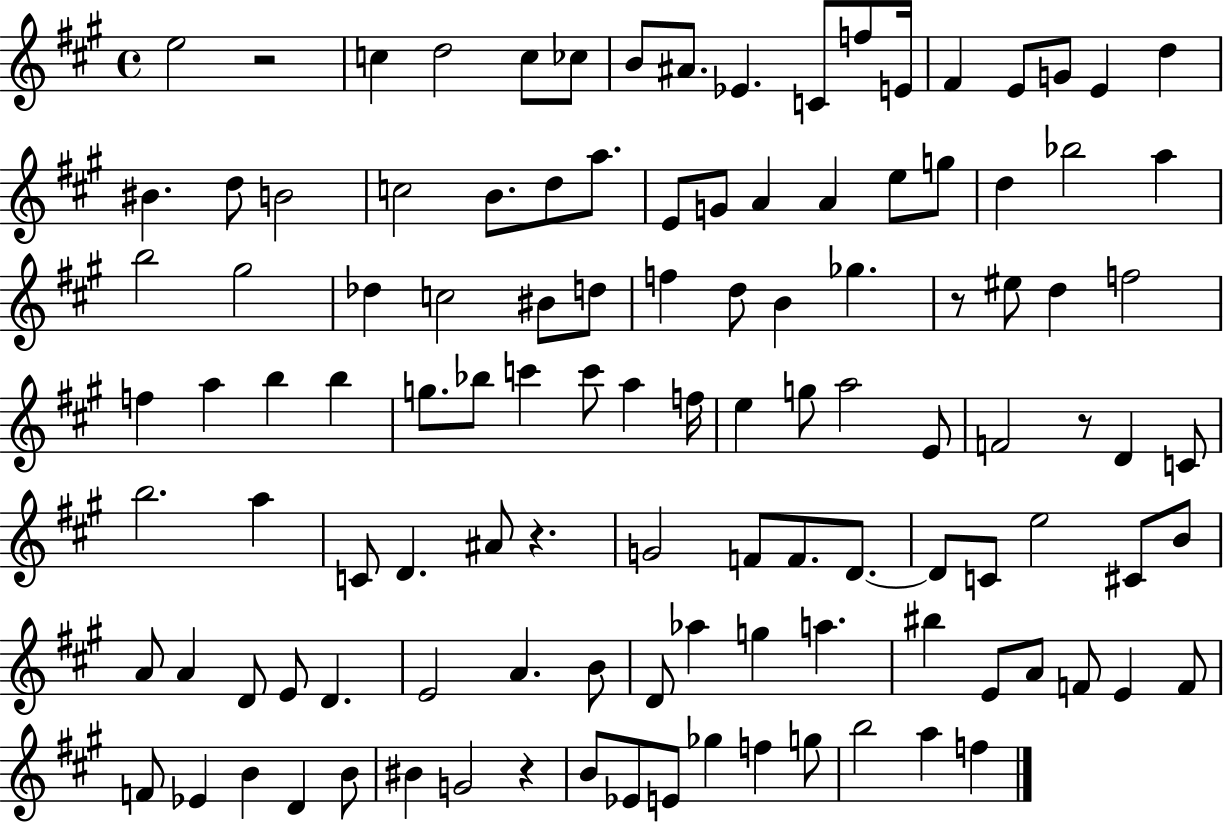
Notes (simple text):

E5/h R/h C5/q D5/h C5/e Cb5/e B4/e A#4/e. Eb4/q. C4/e F5/e E4/s F#4/q E4/e G4/e E4/q D5/q B#4/q. D5/e B4/h C5/h B4/e. D5/e A5/e. E4/e G4/e A4/q A4/q E5/e G5/e D5/q Bb5/h A5/q B5/h G#5/h Db5/q C5/h B#4/e D5/e F5/q D5/e B4/q Gb5/q. R/e E#5/e D5/q F5/h F5/q A5/q B5/q B5/q G5/e. Bb5/e C6/q C6/e A5/q F5/s E5/q G5/e A5/h E4/e F4/h R/e D4/q C4/e B5/h. A5/q C4/e D4/q. A#4/e R/q. G4/h F4/e F4/e. D4/e. D4/e C4/e E5/h C#4/e B4/e A4/e A4/q D4/e E4/e D4/q. E4/h A4/q. B4/e D4/e Ab5/q G5/q A5/q. B#5/q E4/e A4/e F4/e E4/q F4/e F4/e Eb4/q B4/q D4/q B4/e B#4/q G4/h R/q B4/e Eb4/e E4/e Gb5/q F5/q G5/e B5/h A5/q F5/q